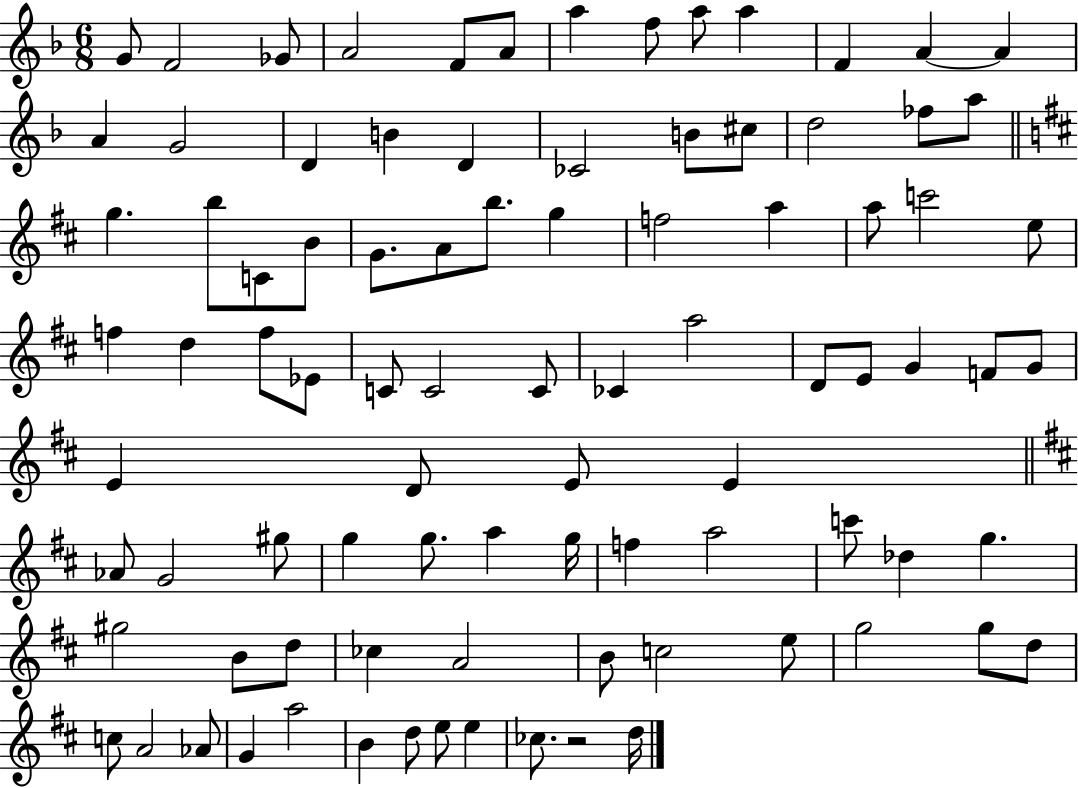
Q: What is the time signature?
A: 6/8